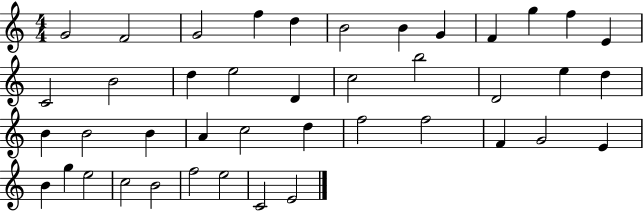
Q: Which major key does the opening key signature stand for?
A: C major